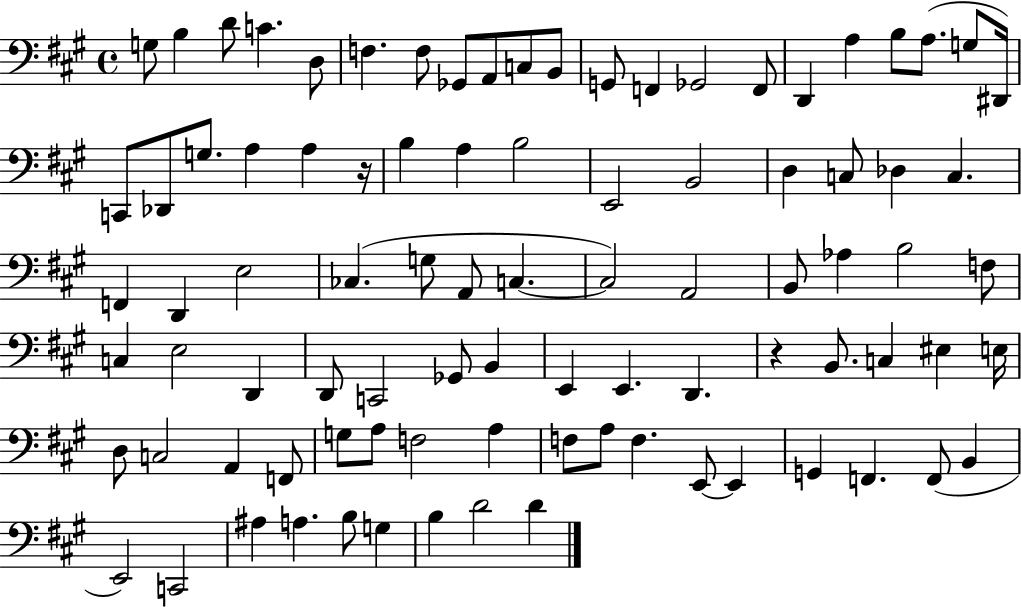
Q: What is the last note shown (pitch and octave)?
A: D4